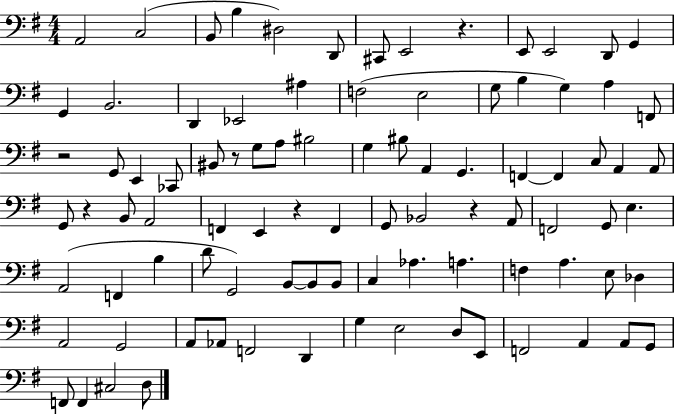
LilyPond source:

{
  \clef bass
  \numericTimeSignature
  \time 4/4
  \key g \major
  a,2 c2( | b,8 b4 dis2) d,8 | cis,8 e,2 r4. | e,8 e,2 d,8 g,4 | \break g,4 b,2. | d,4 ees,2 ais4 | f2( e2 | g8 b4 g4) a4 f,8 | \break r2 g,8 e,4 ces,8 | bis,8 r8 g8 a8 bis2 | g4 bis8 a,4 g,4. | f,4~ f,4 c8 a,4 a,8 | \break g,8 r4 b,8 a,2 | f,4 e,4 r4 f,4 | g,8 bes,2 r4 a,8 | f,2 g,8 e4. | \break a,2( f,4 b4 | d'8 g,2) b,8~ b,8 b,8 | c4 aes4. a4. | f4 a4. e8 des4 | \break a,2 g,2 | a,8 aes,8 f,2 d,4 | g4 e2 d8 e,8 | f,2 a,4 a,8 g,8 | \break f,8 f,4 cis2 d8 | \bar "|."
}